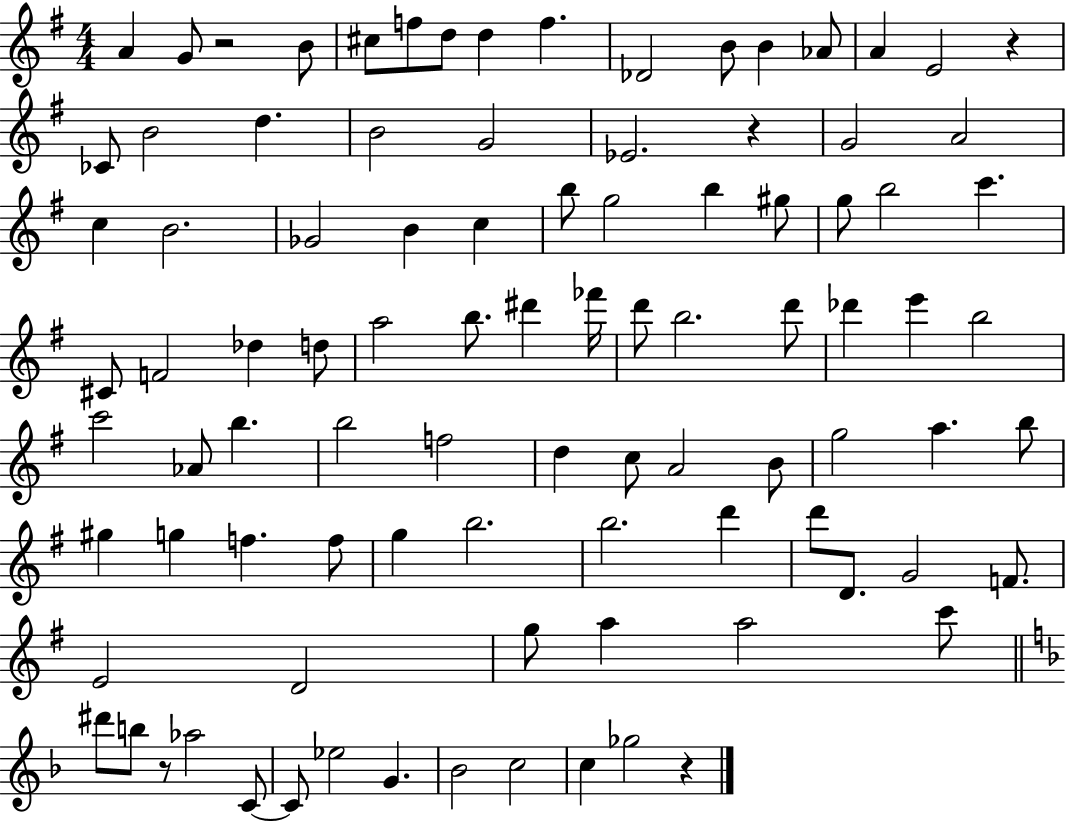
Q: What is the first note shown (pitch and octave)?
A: A4